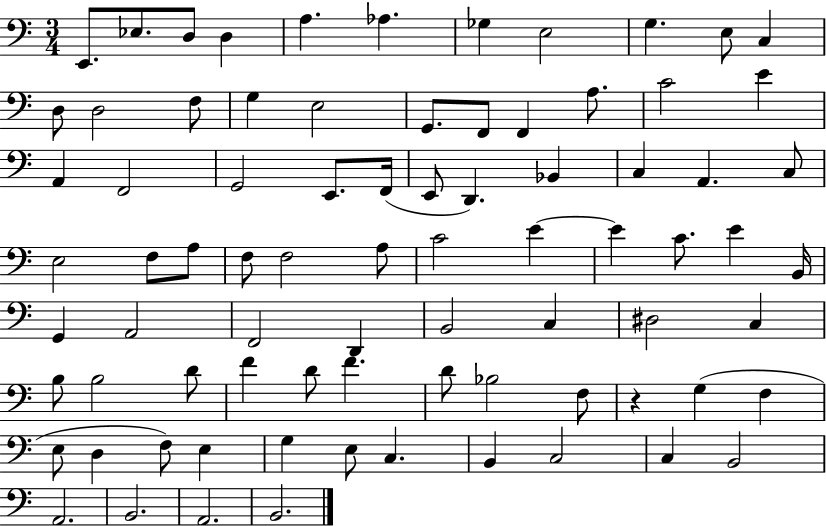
E2/e. Eb3/e. D3/e D3/q A3/q. Ab3/q. Gb3/q E3/h G3/q. E3/e C3/q D3/e D3/h F3/e G3/q E3/h G2/e. F2/e F2/q A3/e. C4/h E4/q A2/q F2/h G2/h E2/e. F2/s E2/e D2/q. Bb2/q C3/q A2/q. C3/e E3/h F3/e A3/e F3/e F3/h A3/e C4/h E4/q E4/q C4/e. E4/q B2/s G2/q A2/h F2/h D2/q B2/h C3/q D#3/h C3/q B3/e B3/h D4/e F4/q D4/e F4/q. D4/e Bb3/h F3/e R/q G3/q F3/q E3/e D3/q F3/e E3/q G3/q E3/e C3/q. B2/q C3/h C3/q B2/h A2/h. B2/h. A2/h. B2/h.